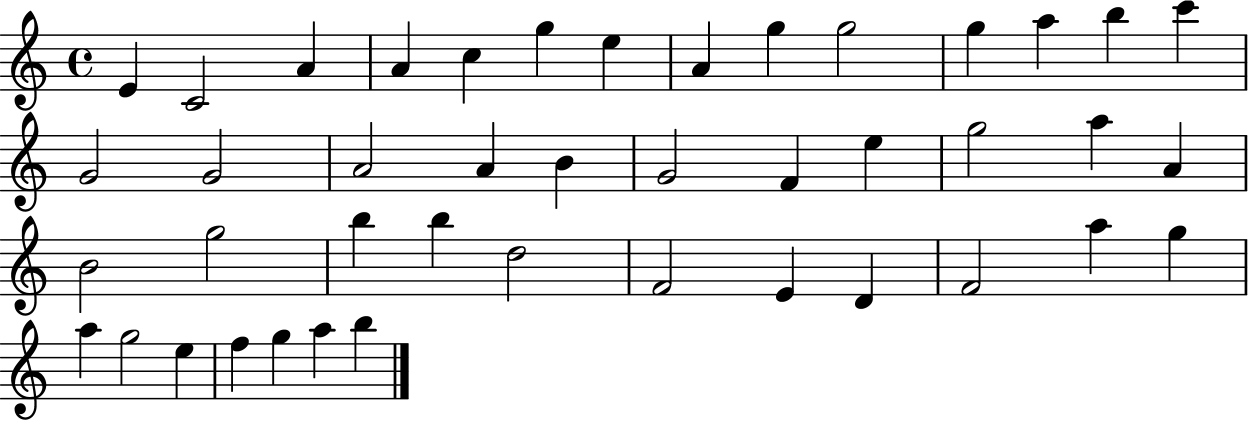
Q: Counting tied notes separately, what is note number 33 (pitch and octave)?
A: D4